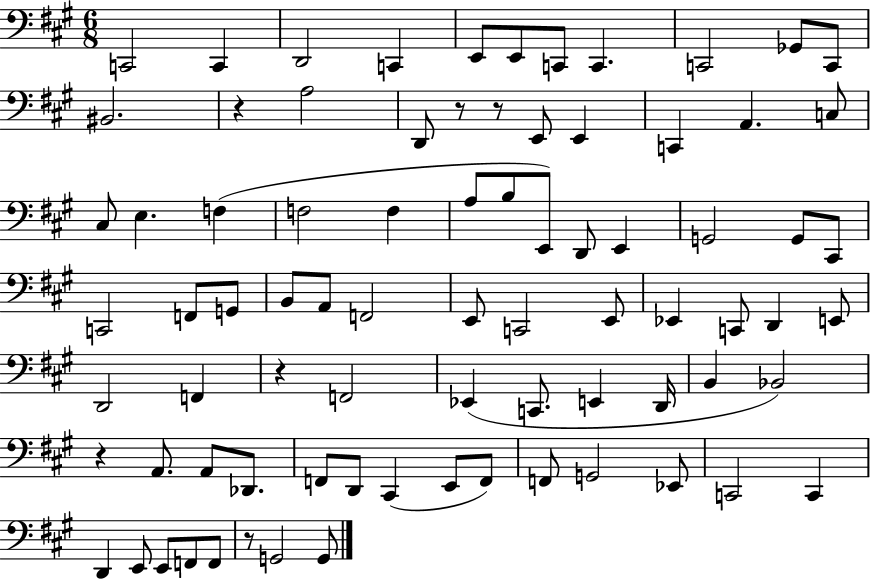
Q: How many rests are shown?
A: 6